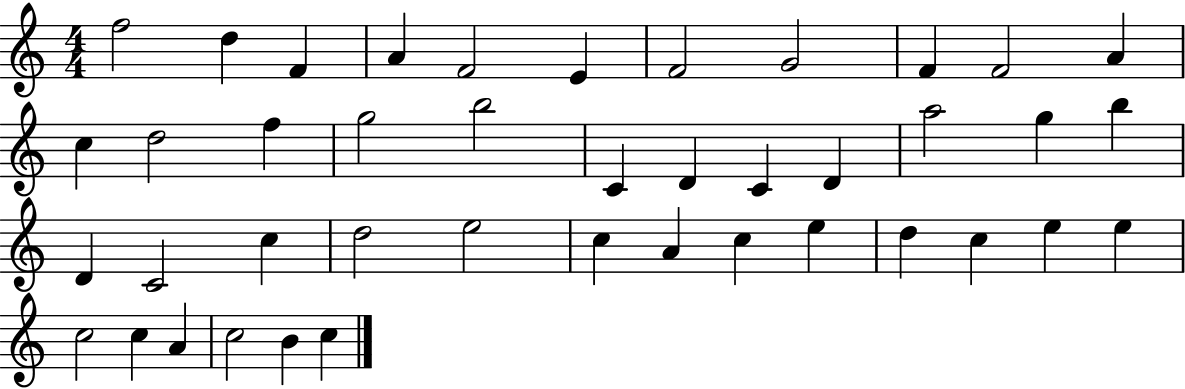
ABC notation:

X:1
T:
M:4/4
L:1/8
K:C
f4 d2 F2 | A2 F4 E2 | F4 G4 | F2 F4 A2 |
c2 d4 f2 | g4 b4 | C2 D2 C2 D2 | a4 g2 b2 |
D2 C4 c2 | d4 e4 | c2 A2 c2 e2 | d2 c2 e2 e2 |
c4 c2 A2 | c4 B2 c2 |]